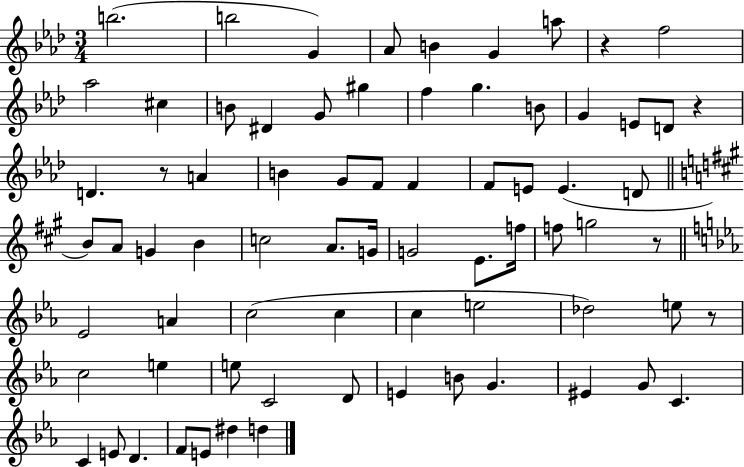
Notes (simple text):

B5/h. B5/h G4/q Ab4/e B4/q G4/q A5/e R/q F5/h Ab5/h C#5/q B4/e D#4/q G4/e G#5/q F5/q G5/q. B4/e G4/q E4/e D4/e R/q D4/q. R/e A4/q B4/q G4/e F4/e F4/q F4/e E4/e E4/q. D4/e B4/e A4/e G4/q B4/q C5/h A4/e. G4/s G4/h E4/e. F5/s F5/e G5/h R/e Eb4/h A4/q C5/h C5/q C5/q E5/h Db5/h E5/e R/e C5/h E5/q E5/e C4/h D4/e E4/q B4/e G4/q. E#4/q G4/e C4/q. C4/q E4/e D4/q. F4/e E4/e D#5/q D5/q